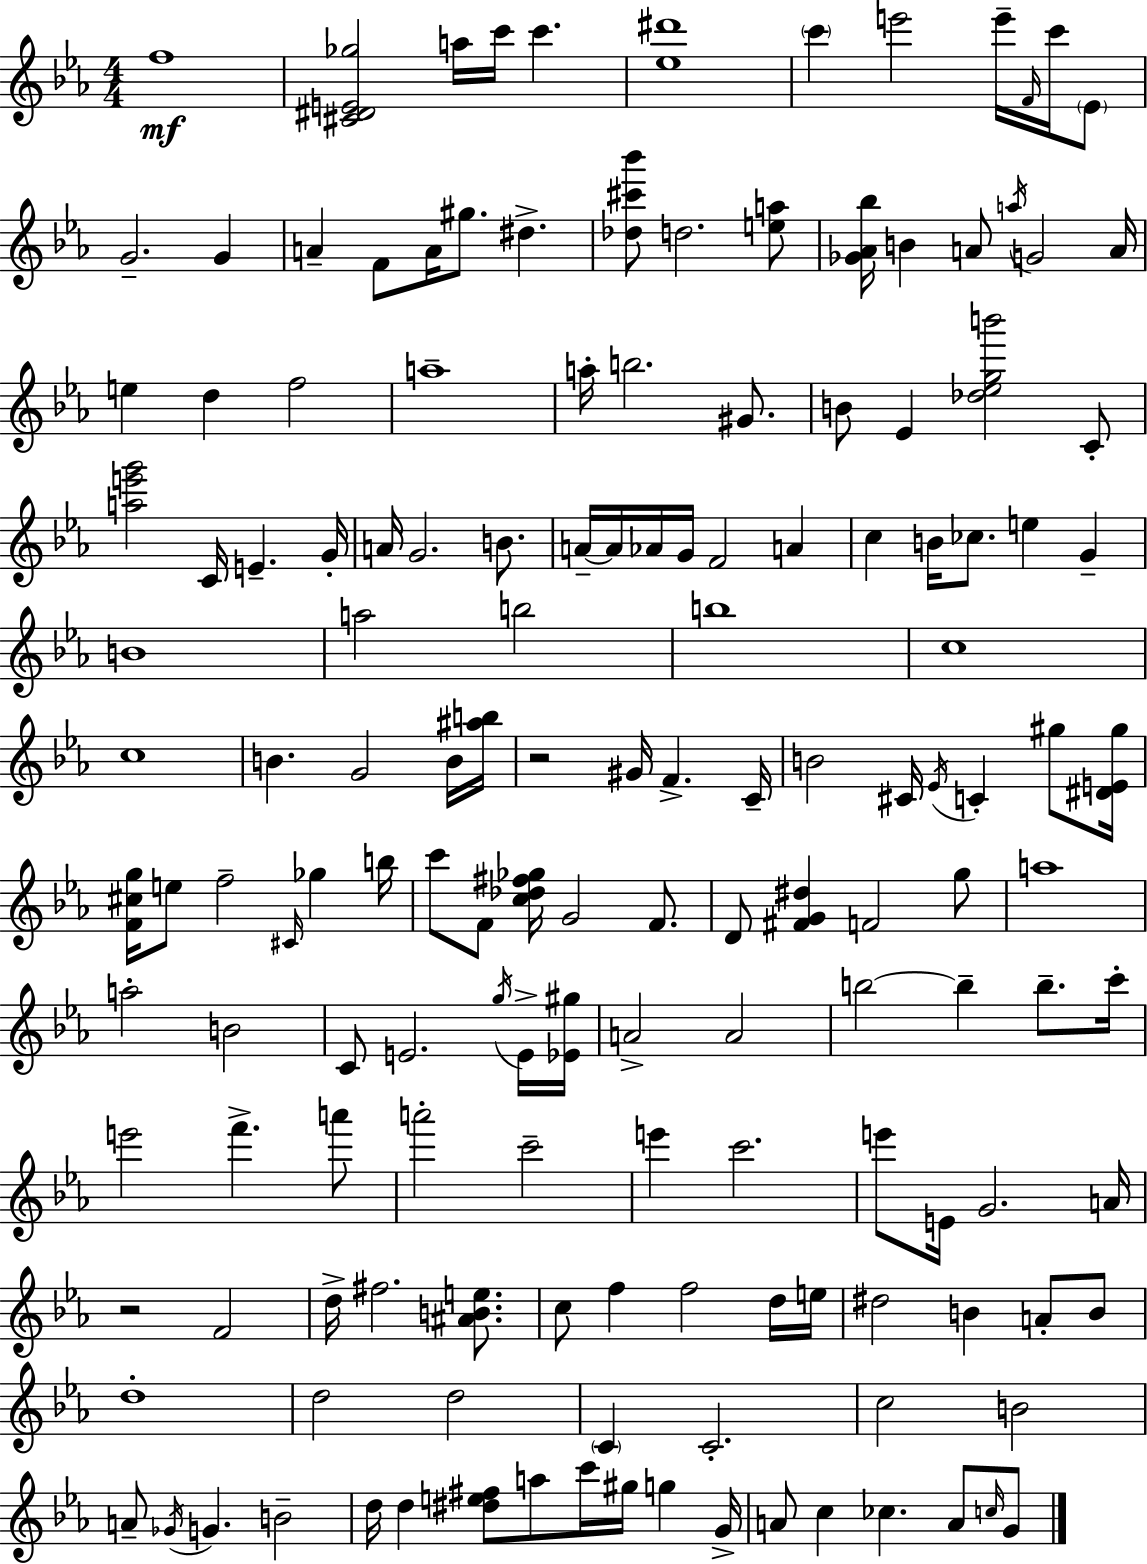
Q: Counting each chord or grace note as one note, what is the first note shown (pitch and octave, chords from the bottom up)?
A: F5